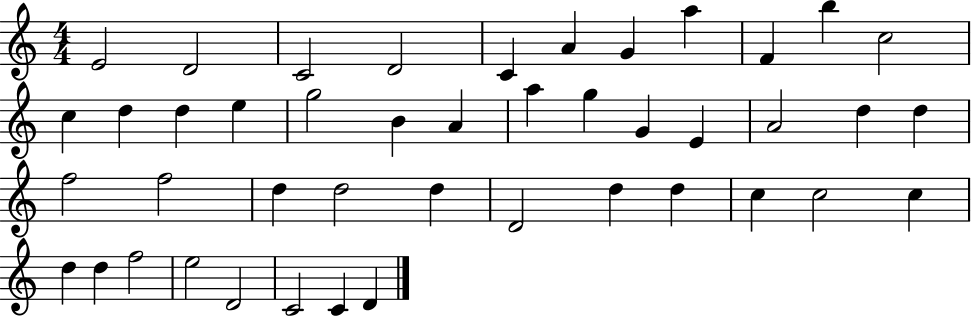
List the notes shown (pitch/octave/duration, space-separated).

E4/h D4/h C4/h D4/h C4/q A4/q G4/q A5/q F4/q B5/q C5/h C5/q D5/q D5/q E5/q G5/h B4/q A4/q A5/q G5/q G4/q E4/q A4/h D5/q D5/q F5/h F5/h D5/q D5/h D5/q D4/h D5/q D5/q C5/q C5/h C5/q D5/q D5/q F5/h E5/h D4/h C4/h C4/q D4/q